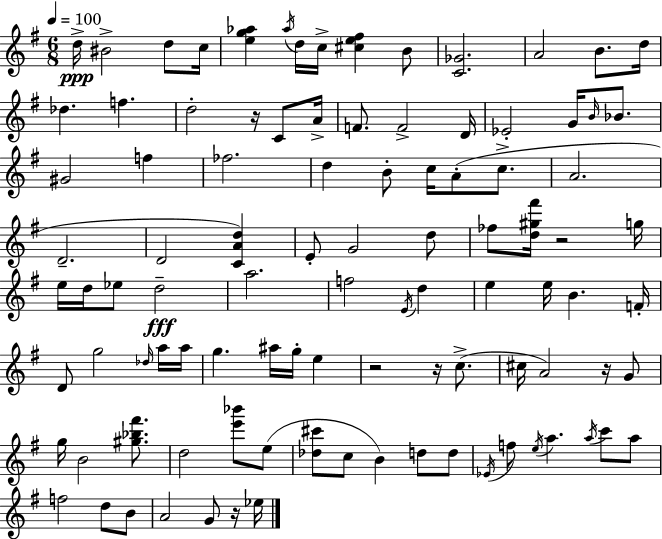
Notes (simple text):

D5/s B#4/h D5/e C5/s [E5,G5,Ab5]/q {Ab5/s} D5/s C5/s [C#5,E5,F#5]/q B4/e [C4,Gb4]/h. A4/h B4/e. D5/s Db5/q. F5/q. D5/h R/s C4/e A4/s F4/e. F4/h D4/s Eb4/h G4/s {B4/s} Bb4/e. G#4/h F5/q Fb5/h. D5/q B4/e C5/s A4/e C5/e. A4/h. D4/h. D4/h [C4,A4,D5]/q E4/e G4/h D5/e Fb5/e [D5,G#5,F#6]/s R/h G5/s E5/s D5/s Eb5/e D5/h A5/h. F5/h {E4/s} D5/q E5/q E5/s B4/q. F4/s D4/e G5/h {Db5/s} A5/s A5/s G5/q. A#5/s G5/s E5/q R/h R/s C5/e. C#5/s A4/h R/s G4/e G5/s B4/h [G#5,Bb5,F#6]/e. D5/h [E6,Bb6]/e E5/e [Db5,C#6]/e C5/e B4/q D5/e D5/e {Eb4/s} F5/e {E5/s} A5/q. {A5/s} C6/e A5/e F5/h D5/e B4/e A4/h G4/e R/s Eb5/s